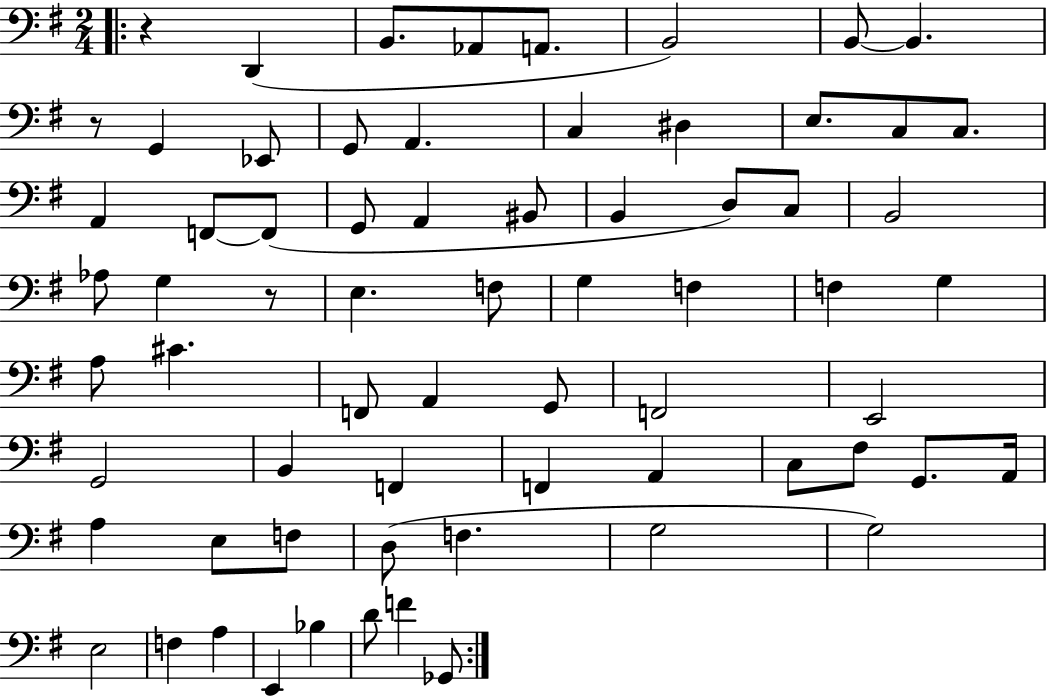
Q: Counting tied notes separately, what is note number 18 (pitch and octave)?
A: F2